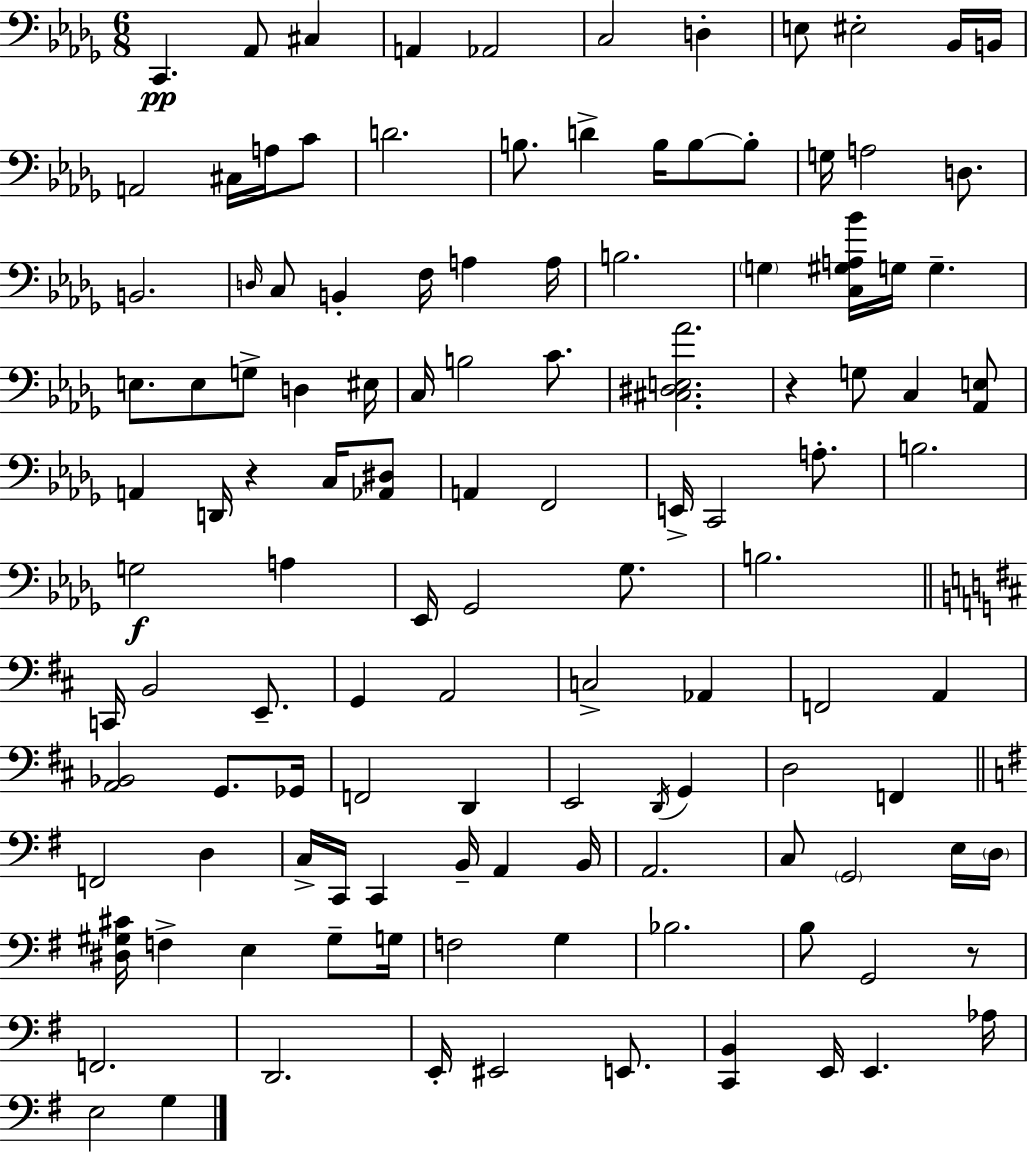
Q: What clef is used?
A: bass